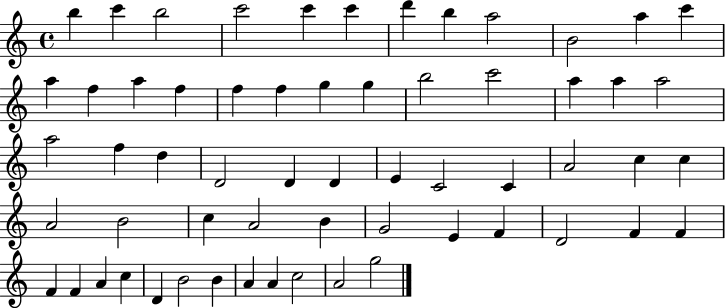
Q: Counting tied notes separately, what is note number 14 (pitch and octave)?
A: F5